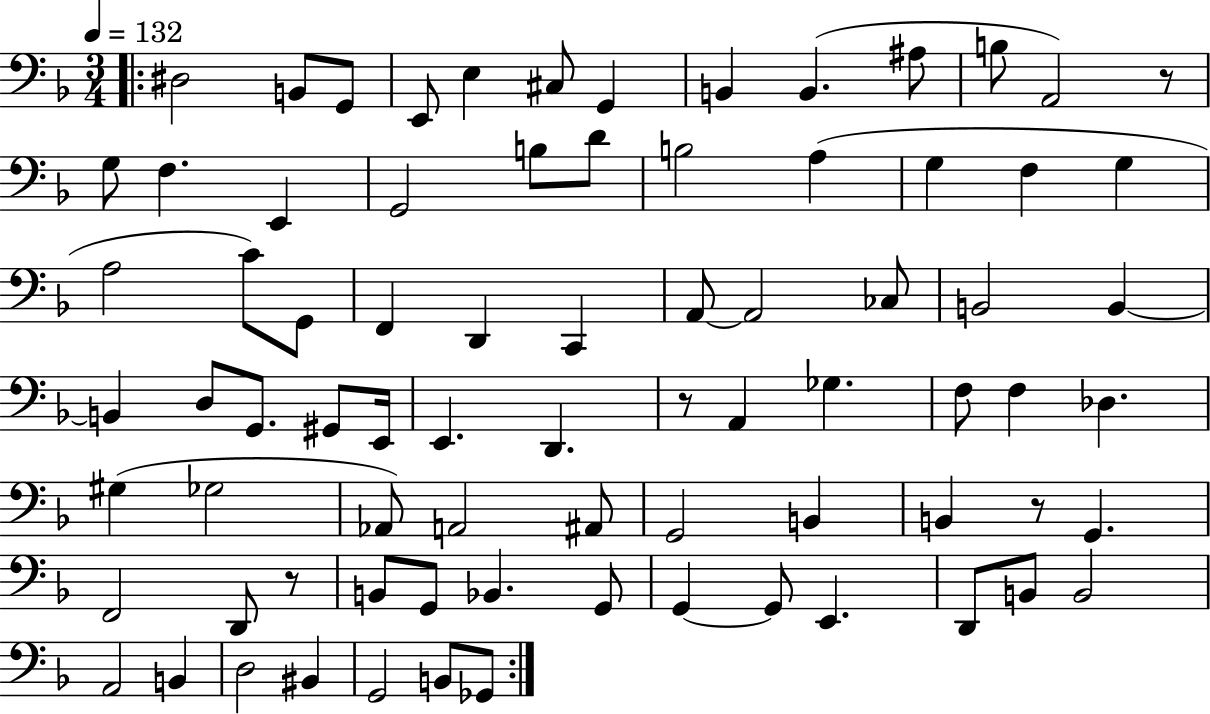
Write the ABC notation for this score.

X:1
T:
M:3/4
L:1/8
Q:1/4=132
K:F clef=bass
|: ^D,4 =B,, G,, | E,, E,2 ^C, G,,2 | =B,,2 (=B,,3 ^A, | =B, A,,4) z |
G, F,3 E,,2 | G,,4 =B, D | =B,4 (A,2 | G,2 F,2 G,2 |
A,4 C) G,, | F,,2 D,,2 C,,2 | A,,- A,,4 _C, | =B,,4 =B,,2- |
=B,,2 D, G,,3/2 ^G,, E,,/2 | E,,3 D,,3 | z A,,2 _G,3 | F, F,2 _D,3 |
(^G,2 _G,4 | _A,,) =A,,4 ^A,, | G,,4 =B,,2 | =B,,2 z G,,3 |
F,,4 D,, z | =B,, G,, _B,,3 G,, | G,,2- G,, E,,3 | D,, =B,, =B,,4 |
A,,4 =B,,2 | D,4 ^B,,2 | G,,4 =B,, _G,, :|